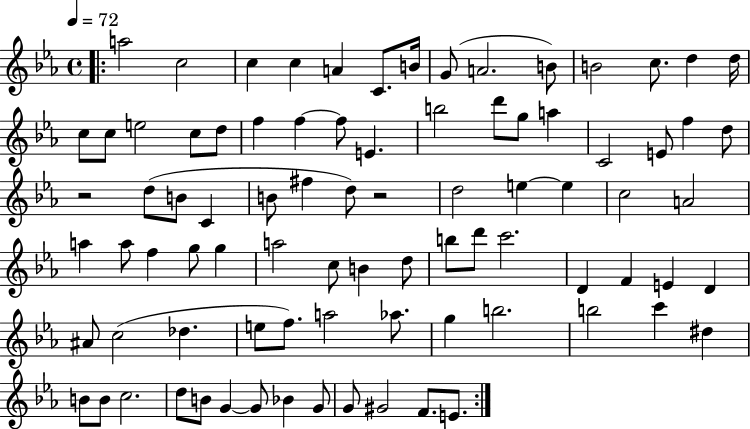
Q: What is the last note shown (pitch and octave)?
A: E4